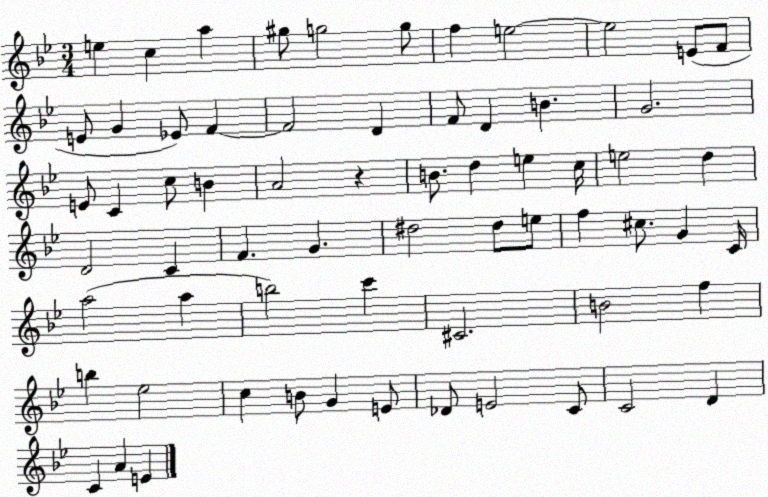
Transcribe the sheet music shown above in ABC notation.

X:1
T:
M:3/4
L:1/8
K:Bb
=e2 c2 a2 | ^g =g4 =g | f2 =e4- | =e4 (=E F |
=E G2 _E) F2- | F4 D2 | F D2 =B3 | G6 |
=E C2 c =B2 | A4 z2 | =B3/2 d2 =e2 c/2 | =e4 d2 |
D4 C2 | F3 G3 | ^d4 ^d =e | f2 ^c3/2 G2 =C/2 |
(a4 a2 | =b4) c'2 | ^C6 | =B4 f2 |
=b2 e4 | c2 =B G2 =E | _D =E4 C | C4 D2 |
C2 A2 =E2 |]